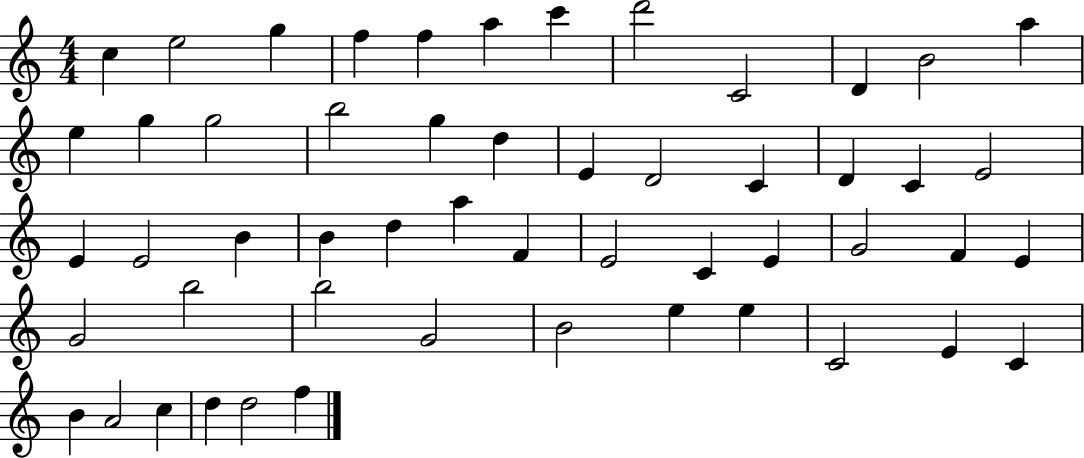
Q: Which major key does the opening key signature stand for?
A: C major